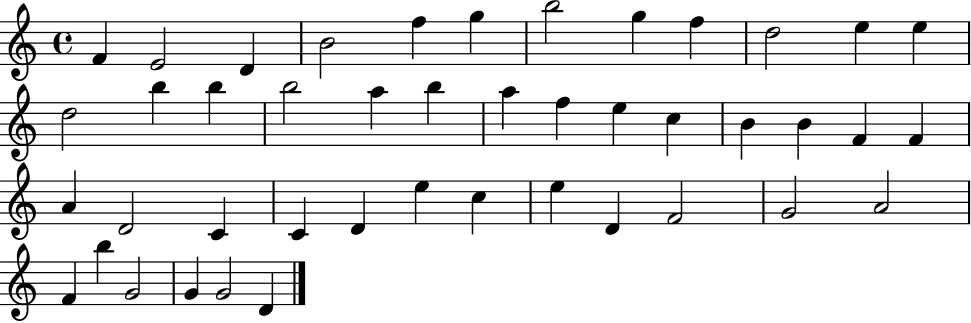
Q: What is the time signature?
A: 4/4